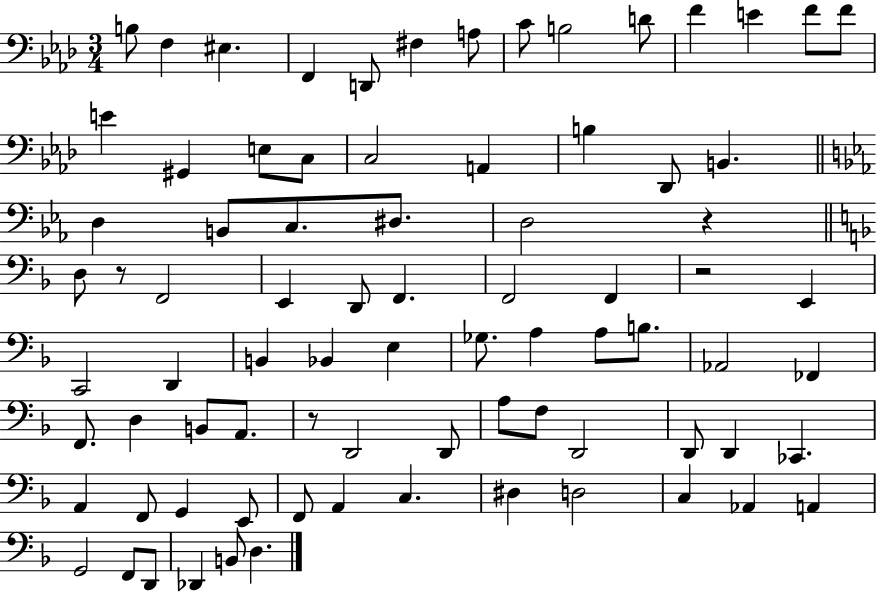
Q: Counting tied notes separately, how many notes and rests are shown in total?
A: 81